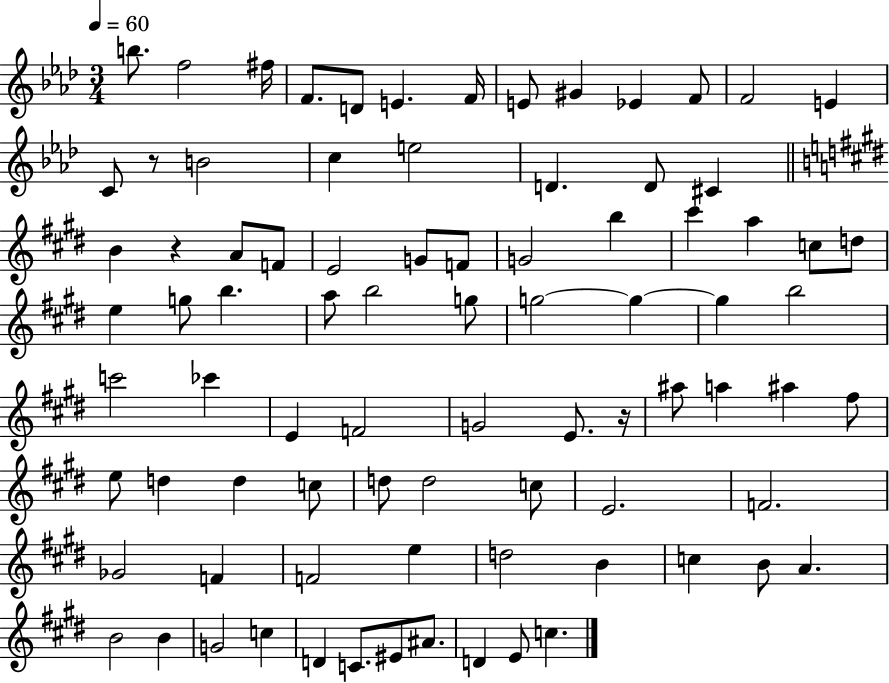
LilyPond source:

{
  \clef treble
  \numericTimeSignature
  \time 3/4
  \key aes \major
  \tempo 4 = 60
  b''8. f''2 fis''16 | f'8. d'8 e'4. f'16 | e'8 gis'4 ees'4 f'8 | f'2 e'4 | \break c'8 r8 b'2 | c''4 e''2 | d'4. d'8 cis'4 | \bar "||" \break \key e \major b'4 r4 a'8 f'8 | e'2 g'8 f'8 | g'2 b''4 | cis'''4 a''4 c''8 d''8 | \break e''4 g''8 b''4. | a''8 b''2 g''8 | g''2~ g''4~ | g''4 b''2 | \break c'''2 ces'''4 | e'4 f'2 | g'2 e'8. r16 | ais''8 a''4 ais''4 fis''8 | \break e''8 d''4 d''4 c''8 | d''8 d''2 c''8 | e'2. | f'2. | \break ges'2 f'4 | f'2 e''4 | d''2 b'4 | c''4 b'8 a'4. | \break b'2 b'4 | g'2 c''4 | d'4 c'8. eis'8 ais'8. | d'4 e'8 c''4. | \break \bar "|."
}